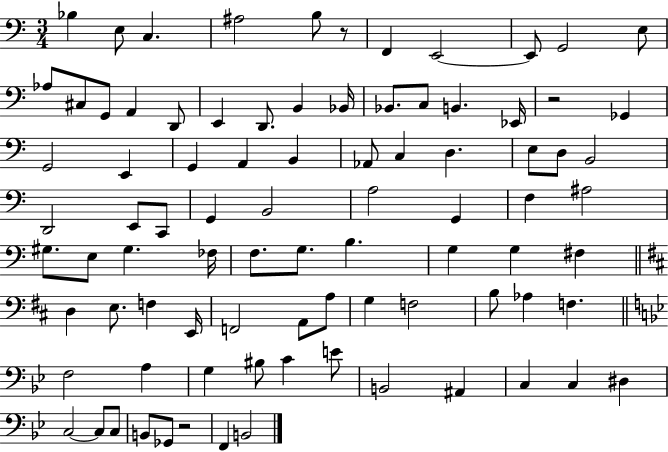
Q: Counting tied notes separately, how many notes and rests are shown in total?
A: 87